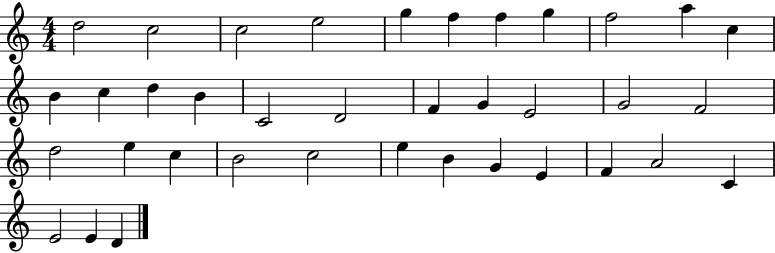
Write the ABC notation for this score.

X:1
T:
M:4/4
L:1/8
K:C
d4 c4 | c4 e4 | g2 f2 f2 g2 | f4 a2 c2 |
B2 c2 d2 B2 | C4 D4 | F2 G2 E4 | G4 F4 |
d4 e2 c2 | B4 c4 | e2 B2 G2 E2 | F2 A4 C2 |
E4 E2 D2 |]